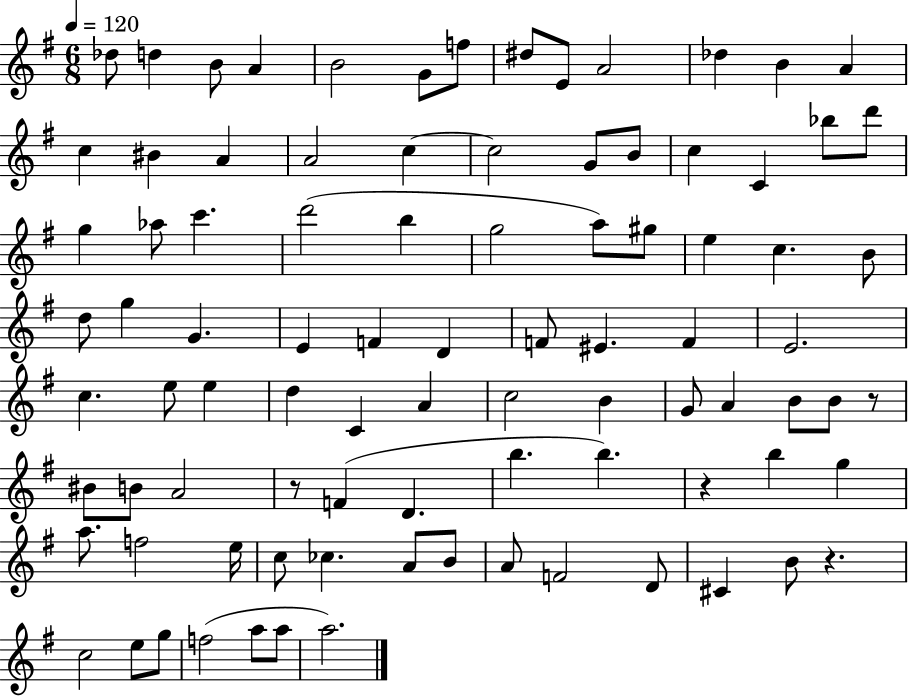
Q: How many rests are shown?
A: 4